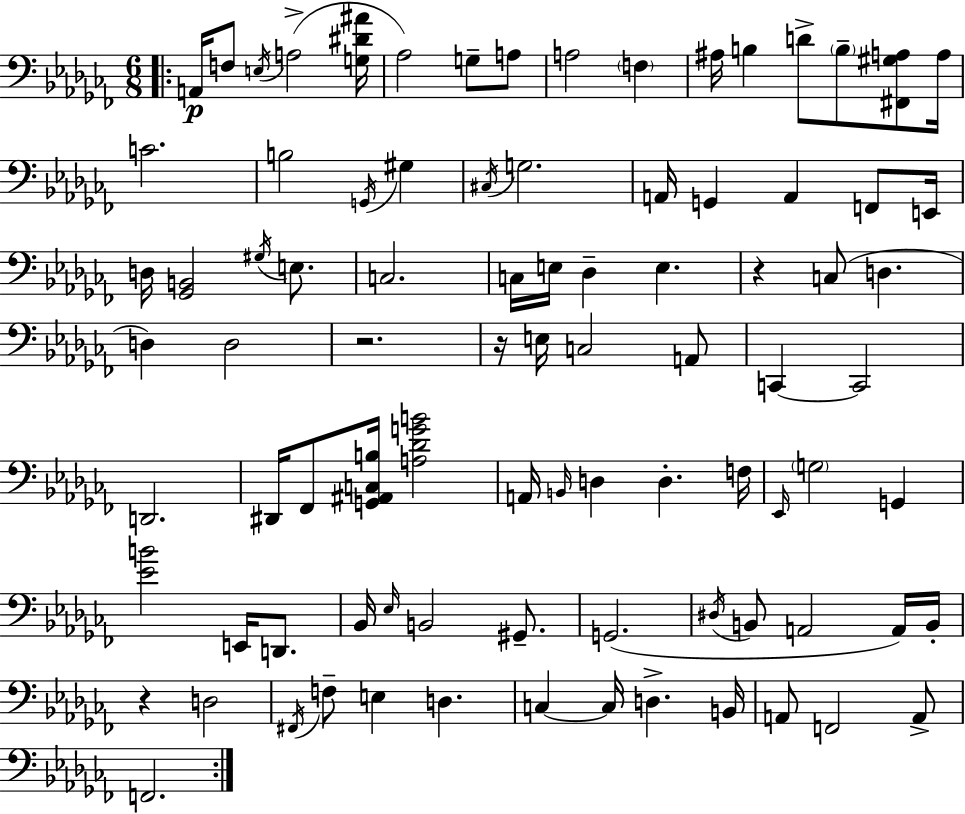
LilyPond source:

{
  \clef bass
  \numericTimeSignature
  \time 6/8
  \key aes \minor
  \repeat volta 2 { \bar ".|:" a,16\p f8 \acciaccatura { e16 }( a2-> <g dis' ais'>16 | aes2) g8-- a8 | a2 \parenthesize f4 | ais16 b4 d'8-> \parenthesize b8-- <fis, gis a>8 a16 | \break c'2. | b2 \acciaccatura { g,16 } gis4 | \acciaccatura { cis16 } g2. | a,16 g,4 a,4 f,8 e,16 | \break d16 <ges, b,>2 \acciaccatura { gis16 } e8. | c2. | c16 e16 des4-- e4. | r4 c8( d4. | \break d4) d2 | r2. | r16 e16 c2 a,8 | c,4~ c,2 | \break d,2. | dis,16 fes,8 <g, ais, c b>16 <a des' g' b'>2 | a,16 \grace { b,16 } d4 d4.-. f16 | \grace { ees,16 } \parenthesize g2 g,4 | \break <ees' b'>2 e,16 d,8. | bes,16 \grace { ees16 } b,2 gis,8.-- | g,2.( | \acciaccatura { dis16 } b,8 a,2 a,16) b,16-. | \break r4 d2 | \acciaccatura { fis,16 } f8-- e4 d4. | c4~ c16 d4.-> b,16 | a,8 f,2 a,8-> | \break f,2. | }
}